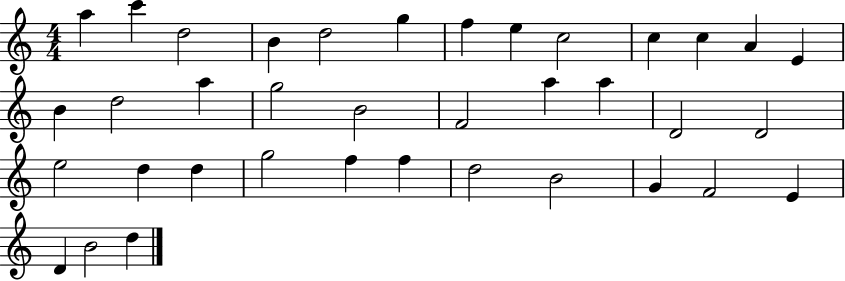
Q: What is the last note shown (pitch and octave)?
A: D5